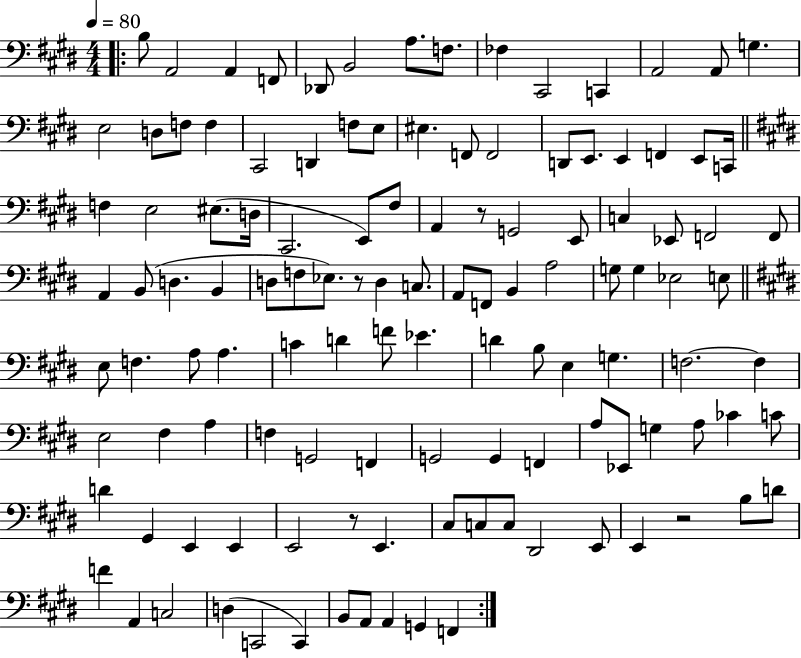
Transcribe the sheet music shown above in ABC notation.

X:1
T:
M:4/4
L:1/8
Q:1/4=80
K:E clef=bass
|: B, A,,4 A,,2 =F,, | _D,, B,,4 A,3/2 =F,3/2 | _F,2 C,,4 =C,,2 | A,,4 A,, =G,3 |
E,4 =D, =F, =F,2 | C,,4 =D,,2 =F, E, | ^E,3 =F,, =F,,4 | =D,, E,,3/2 E,,2 =F,,2 E,, =C,,/2 ||
K:E clef=bass
=F,2 E,4 (^E,3/2 =D,/2 | C,,6 E,,) F, | A,,2 z =G,,4 E,, | =C,2 _E,, =F,,4 =F,, |
A,,2 (B,, =D,3 B,,2 | =D, =F, _E,3/2) z =D,2 =C,3/2 | A,, =F,, B,,2 A,4 | =G, =G,2 _E,4 =E, ||
K:E clef=bass
E, =F,3 A, A,3 | =C2 =D2 =F _E3 | =D2 B, E,2 =G,3 | =F,6- =F,2 |
E,4 F,2 A,2 | =F,2 =G,,4 =F,,2 | =G,,4 =G,,2 =F,,2 | A, _E,, =G,2 A, _C2 =C |
=D2 G,,2 E,,2 E,,2 | E,,4 z E,,3 | C, =C, =C, D,,4 E,, | E,,2 z4 B, =D |
=F2 A,,2 =C,4 | (=D,2 =C,,4 =C,,2) | B,, A,, A,,2 =G,,2 =F,,2 :|